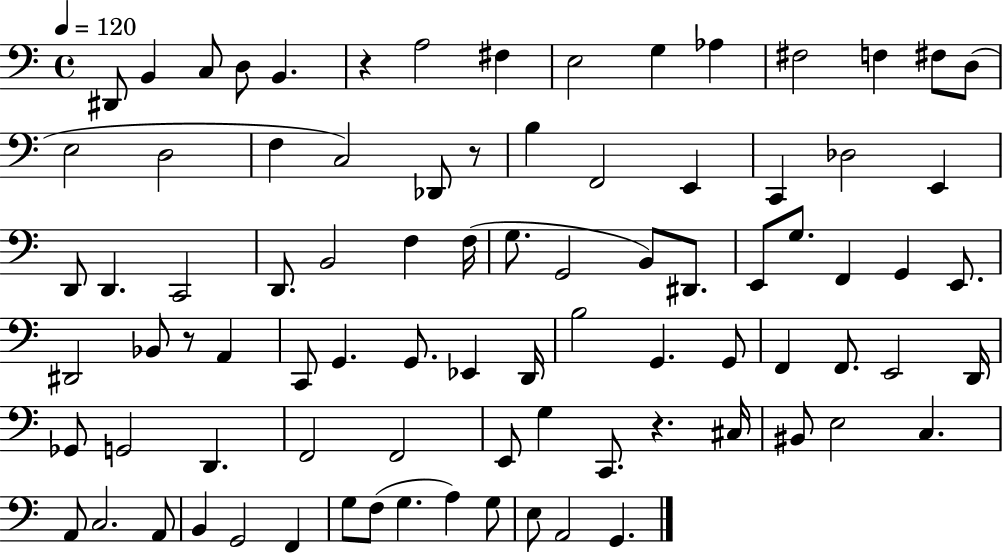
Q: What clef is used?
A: bass